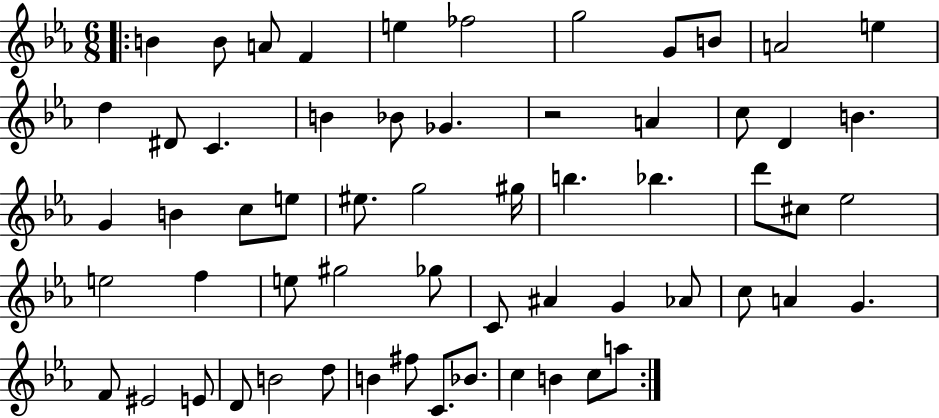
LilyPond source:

{
  \clef treble
  \numericTimeSignature
  \time 6/8
  \key ees \major
  \repeat volta 2 { \bar ".|:" b'4 b'8 a'8 f'4 | e''4 fes''2 | g''2 g'8 b'8 | a'2 e''4 | \break d''4 dis'8 c'4. | b'4 bes'8 ges'4. | r2 a'4 | c''8 d'4 b'4. | \break g'4 b'4 c''8 e''8 | eis''8. g''2 gis''16 | b''4. bes''4. | d'''8 cis''8 ees''2 | \break e''2 f''4 | e''8 gis''2 ges''8 | c'8 ais'4 g'4 aes'8 | c''8 a'4 g'4. | \break f'8 eis'2 e'8 | d'8 b'2 d''8 | b'4 fis''8 c'8. bes'8. | c''4 b'4 c''8 a''8 | \break }
}